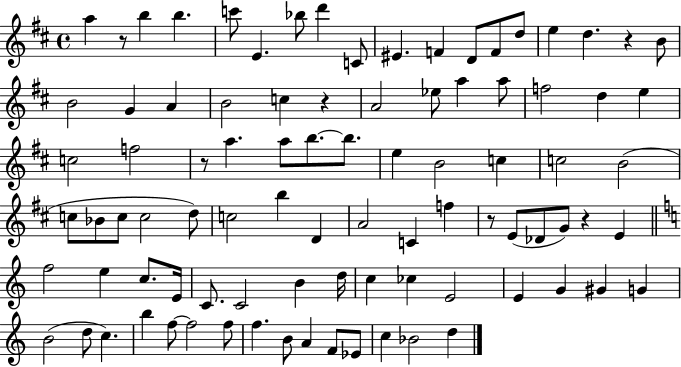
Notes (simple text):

A5/q R/e B5/q B5/q. C6/e E4/q. Bb5/e D6/q C4/e E#4/q. F4/q D4/e F4/e D5/e E5/q D5/q. R/q B4/e B4/h G4/q A4/q B4/h C5/q R/q A4/h Eb5/e A5/q A5/e F5/h D5/q E5/q C5/h F5/h R/e A5/q. A5/e B5/e. B5/e. E5/q B4/h C5/q C5/h B4/h C5/e Bb4/e C5/e C5/h D5/e C5/h B5/q D4/q A4/h C4/q F5/q R/e E4/e Db4/e G4/e R/q E4/q F5/h E5/q C5/e. E4/s C4/e. C4/h B4/q D5/s C5/q Cb5/q E4/h E4/q G4/q G#4/q G4/q B4/h D5/e C5/q. B5/q F5/e F5/h F5/e F5/q. B4/e A4/q F4/e Eb4/e C5/q Bb4/h D5/q